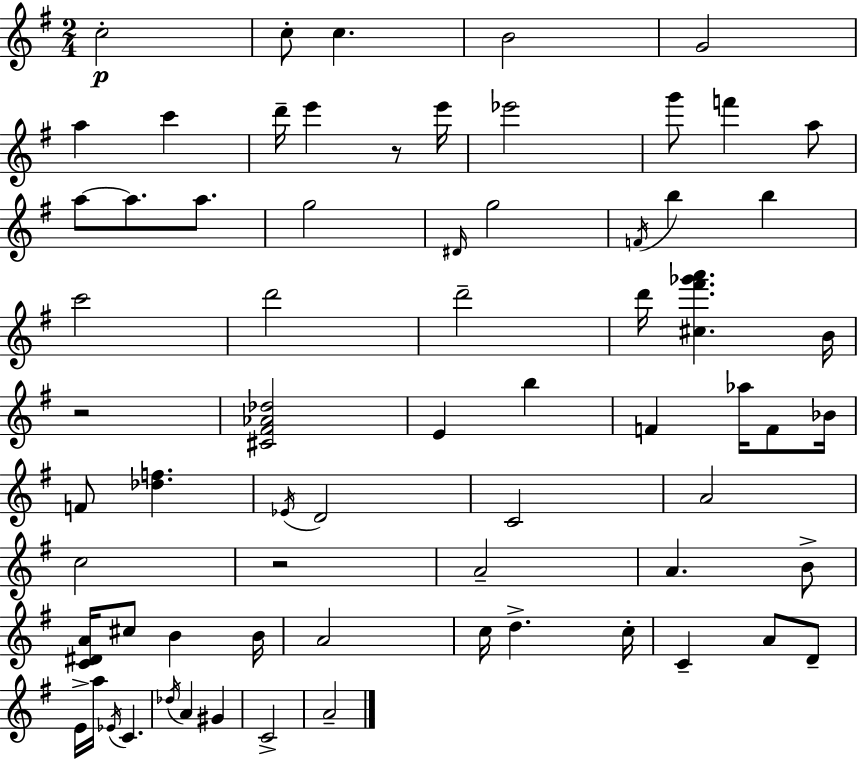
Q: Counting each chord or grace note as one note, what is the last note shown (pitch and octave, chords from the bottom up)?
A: A4